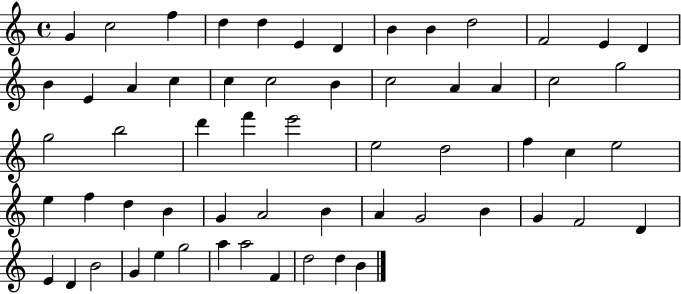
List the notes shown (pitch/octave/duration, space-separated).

G4/q C5/h F5/q D5/q D5/q E4/q D4/q B4/q B4/q D5/h F4/h E4/q D4/q B4/q E4/q A4/q C5/q C5/q C5/h B4/q C5/h A4/q A4/q C5/h G5/h G5/h B5/h D6/q F6/q E6/h E5/h D5/h F5/q C5/q E5/h E5/q F5/q D5/q B4/q G4/q A4/h B4/q A4/q G4/h B4/q G4/q F4/h D4/q E4/q D4/q B4/h G4/q E5/q G5/h A5/q A5/h F4/q D5/h D5/q B4/q